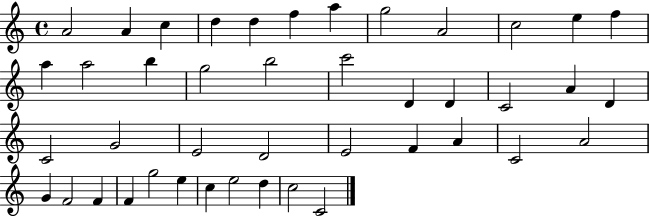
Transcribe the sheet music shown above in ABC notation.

X:1
T:
M:C
L:1/8
K:C
A4 A2 c2 | d2 d2 f2 a2 | g4 A4 | c4 e2 f2 |
a2 a4 b2 | g4 b4 | c'4 D2 D2 | C4 A2 D2 |
C4 G4 | E4 D4 | E4 F2 A2 | C4 A4 |
G2 F4 F2 | F2 g4 e2 | c2 e4 d2 | c4 C4 |]